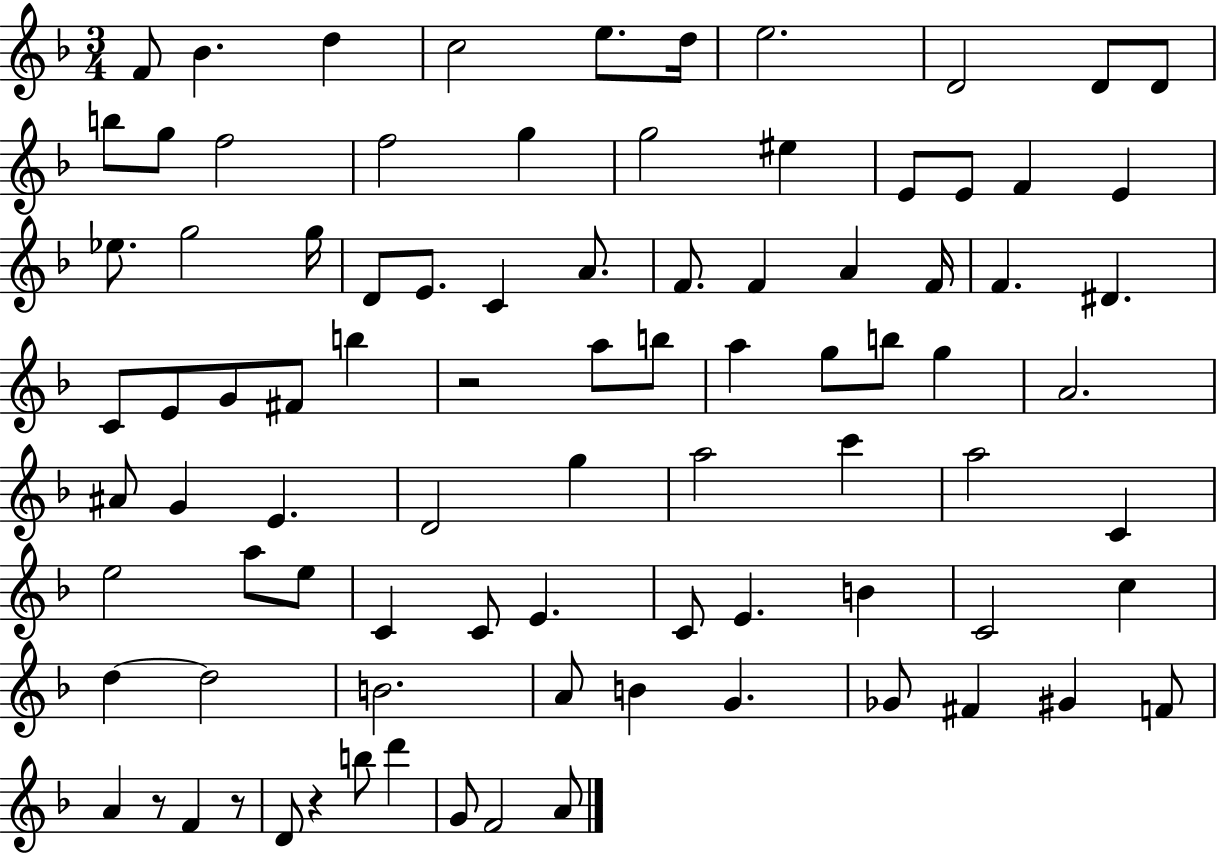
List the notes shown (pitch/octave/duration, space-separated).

F4/e Bb4/q. D5/q C5/h E5/e. D5/s E5/h. D4/h D4/e D4/e B5/e G5/e F5/h F5/h G5/q G5/h E#5/q E4/e E4/e F4/q E4/q Eb5/e. G5/h G5/s D4/e E4/e. C4/q A4/e. F4/e. F4/q A4/q F4/s F4/q. D#4/q. C4/e E4/e G4/e F#4/e B5/q R/h A5/e B5/e A5/q G5/e B5/e G5/q A4/h. A#4/e G4/q E4/q. D4/h G5/q A5/h C6/q A5/h C4/q E5/h A5/e E5/e C4/q C4/e E4/q. C4/e E4/q. B4/q C4/h C5/q D5/q D5/h B4/h. A4/e B4/q G4/q. Gb4/e F#4/q G#4/q F4/e A4/q R/e F4/q R/e D4/e R/q B5/e D6/q G4/e F4/h A4/e